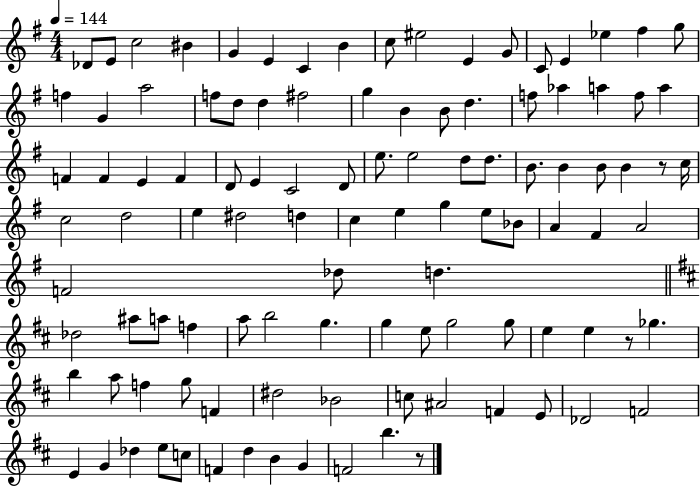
X:1
T:
M:4/4
L:1/8
Q:1/4=144
K:G
_D E c4 ^B2 | G2 E2 C2 B2 | c ^e4 =E2 G | C E2 _e2 f2 g |
=f2 G2 a4 | =f d d2 ^f4 | g2 B2 B d3 | =f _a2 =a2 =f =a2 |
=F2 =F2 E2 =F2 | D E2 C4 D | e3/2 e4 d d3/2 | B3/2 B2 B B2 z c/2 |
c4 d4 | e2 ^d4 =d2 | c2 e2 g2 e _B | A2 F2 A4 |
=F4 _d =d3 ||
K:D
_d4 ^a =a =f2 | a b4 g3 | g2 e g4 g | e2 e2 z _g3 |
b2 a =f2 g =F2 | ^d4 _B4 | =c ^A4 =F2 E | _D4 =F4 |
E2 G2 _d2 e =c | =F2 d2 B2 G2 | =F4 b3 z |]